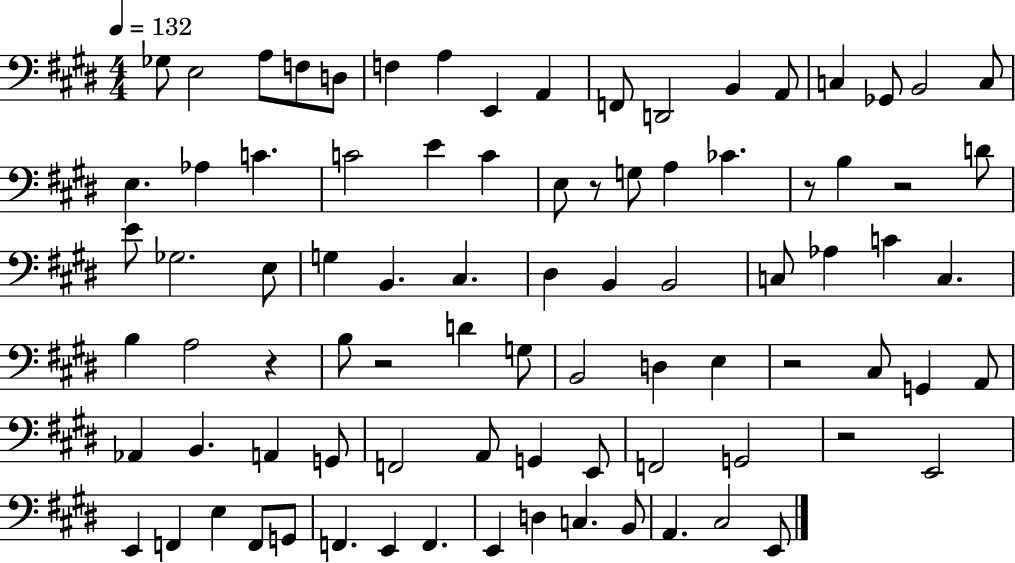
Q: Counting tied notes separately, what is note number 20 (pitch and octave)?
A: C4